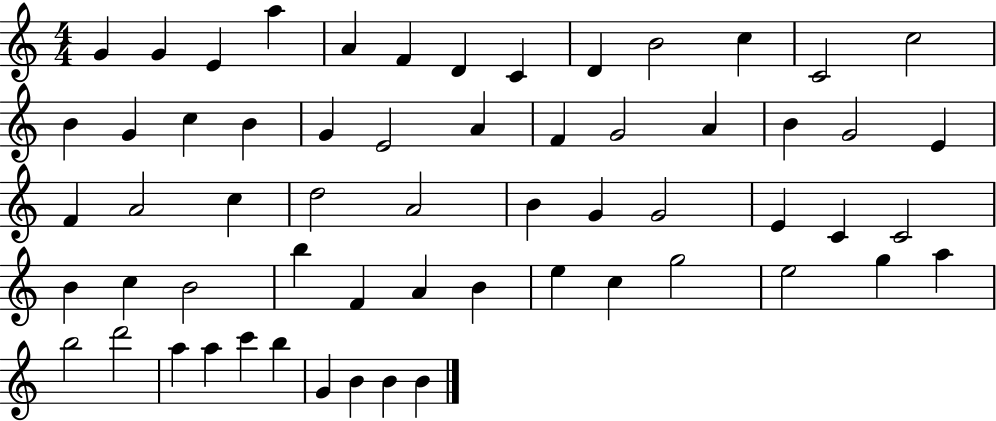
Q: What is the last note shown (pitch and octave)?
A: B4